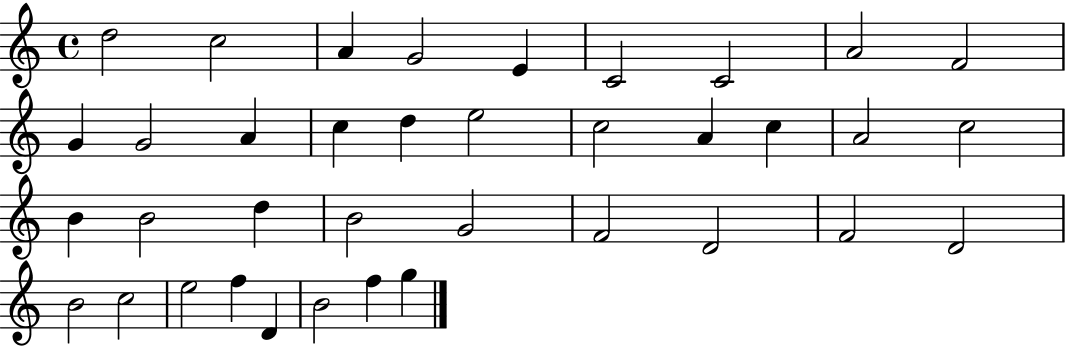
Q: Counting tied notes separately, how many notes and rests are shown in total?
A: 37